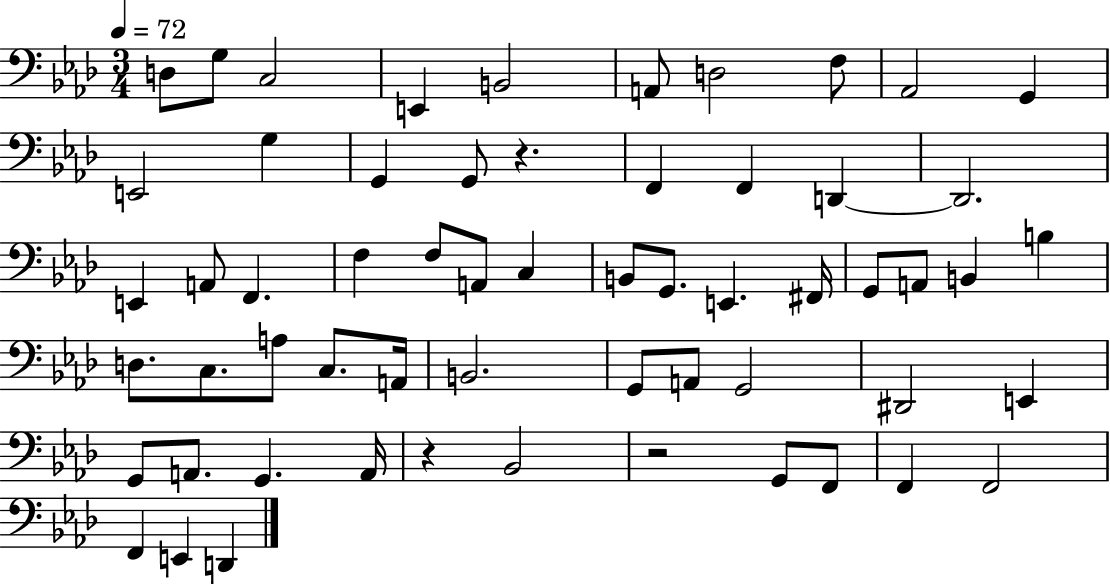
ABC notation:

X:1
T:
M:3/4
L:1/8
Q:1/4=72
K:Ab clef=bass
=D, G, C,4 | =E,,2 =B,,4 | =A,, =D,4 F, | A,,4 G,,2 |
=E,,4 G,2 | G,,2 G,, z3 | F,,2 F,,2 =D,,2- | =D,,6 |
=E,,2 =A,, F,,3 | F,2 F, =A,, C,2 | =B,, G,,3/2 =E,,3 ^F,,/2 | G,, =A,, =B,,2 =B,2 |
=D,3/2 C,3/2 =A, C,3/2 =A,,/2 | =B,,6 | G,, =A,, G,,4 | ^D,,4 =E,,2 |
G,, =A,,3/2 G,,3 =A,,/2 | z2 B,,4 | z4 G,, F,, | F,,2 F,,4 |
F,,2 =E,,2 =D,,2 |]